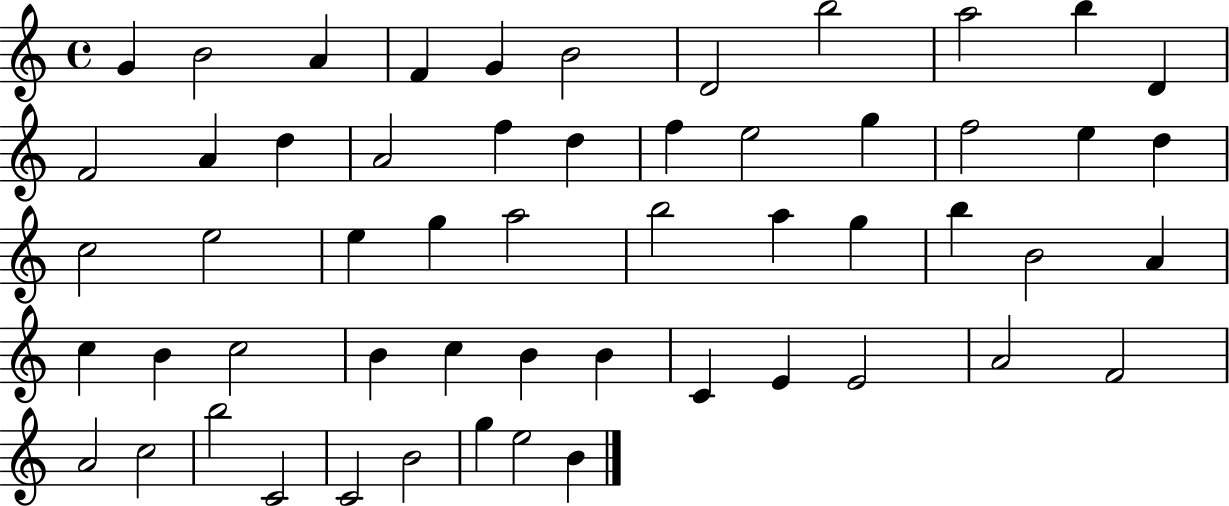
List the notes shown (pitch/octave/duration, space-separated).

G4/q B4/h A4/q F4/q G4/q B4/h D4/h B5/h A5/h B5/q D4/q F4/h A4/q D5/q A4/h F5/q D5/q F5/q E5/h G5/q F5/h E5/q D5/q C5/h E5/h E5/q G5/q A5/h B5/h A5/q G5/q B5/q B4/h A4/q C5/q B4/q C5/h B4/q C5/q B4/q B4/q C4/q E4/q E4/h A4/h F4/h A4/h C5/h B5/h C4/h C4/h B4/h G5/q E5/h B4/q